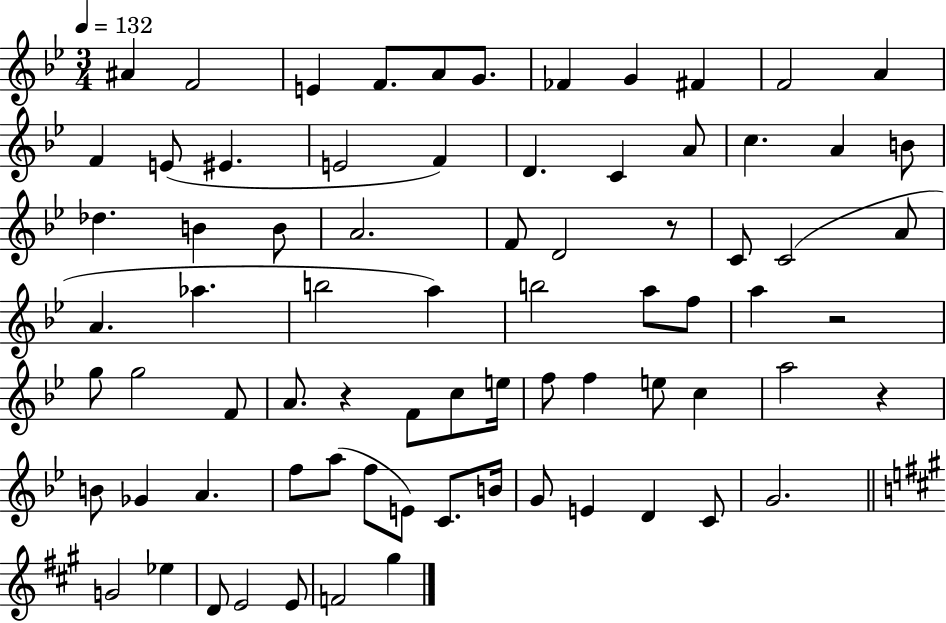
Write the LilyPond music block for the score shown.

{
  \clef treble
  \numericTimeSignature
  \time 3/4
  \key bes \major
  \tempo 4 = 132
  ais'4 f'2 | e'4 f'8. a'8 g'8. | fes'4 g'4 fis'4 | f'2 a'4 | \break f'4 e'8( eis'4. | e'2 f'4) | d'4. c'4 a'8 | c''4. a'4 b'8 | \break des''4. b'4 b'8 | a'2. | f'8 d'2 r8 | c'8 c'2( a'8 | \break a'4. aes''4. | b''2 a''4) | b''2 a''8 f''8 | a''4 r2 | \break g''8 g''2 f'8 | a'8. r4 f'8 c''8 e''16 | f''8 f''4 e''8 c''4 | a''2 r4 | \break b'8 ges'4 a'4. | f''8 a''8( f''8 e'8) c'8. b'16 | g'8 e'4 d'4 c'8 | g'2. | \break \bar "||" \break \key a \major g'2 ees''4 | d'8 e'2 e'8 | f'2 gis''4 | \bar "|."
}